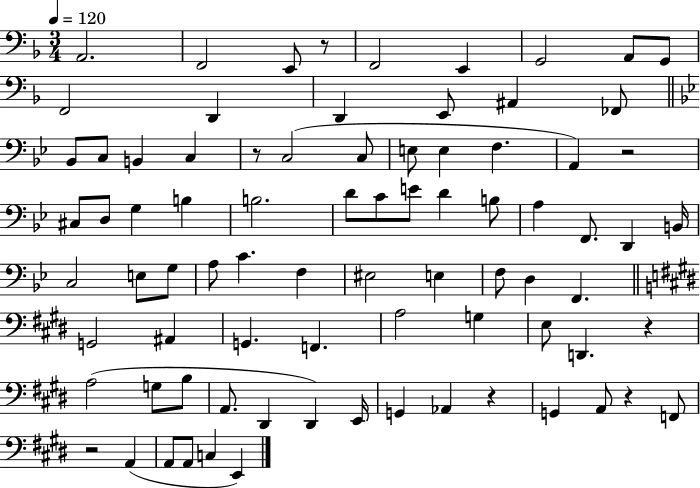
A2/h. F2/h E2/e R/e F2/h E2/q G2/h A2/e G2/e F2/h D2/q D2/q E2/e A#2/q Fb2/e Bb2/e C3/e B2/q C3/q R/e C3/h C3/e E3/e E3/q F3/q. A2/q R/h C#3/e D3/e G3/q B3/q B3/h. D4/e C4/e E4/e D4/q B3/e A3/q F2/e. D2/q B2/s C3/h E3/e G3/e A3/e C4/q. F3/q E#3/h E3/q F3/e D3/q F2/q. G2/h A#2/q G2/q. F2/q. A3/h G3/q E3/e D2/q. R/q A3/h G3/e B3/e A2/e. D#2/q D#2/q E2/s G2/q Ab2/q R/q G2/q A2/e R/q F2/e R/h A2/q A2/e A2/e C3/q E2/q